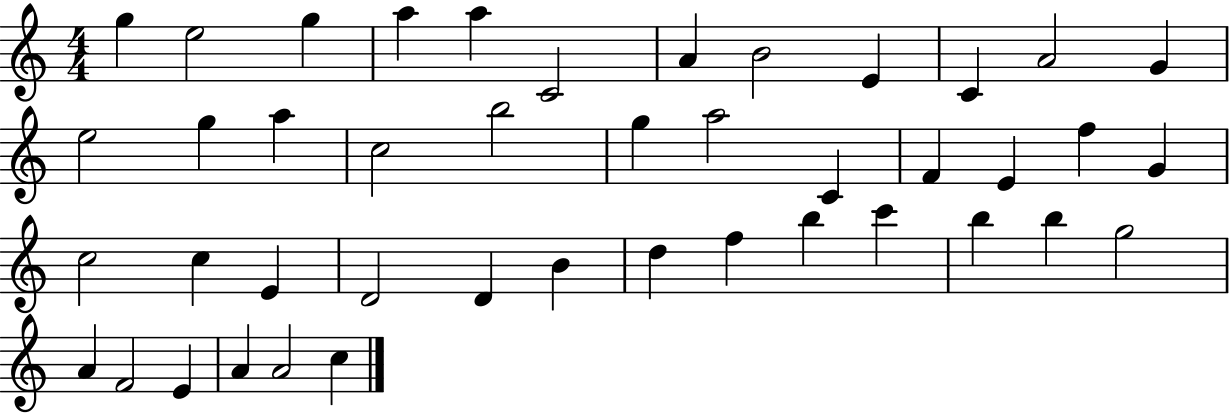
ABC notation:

X:1
T:
M:4/4
L:1/8
K:C
g2 e4 g2 | a2 a2 C4 | A2 B4 E2 | C2 A4 G2 |
e4 g2 a2 | c4 b4 | g2 a4 C2 | F2 E2 f2 G2 |
c4 c2 E2 | D4 D2 B2 | d2 f2 b2 c'2 | b2 b2 g4 |
A2 F4 E2 | A2 A4 c2 |]